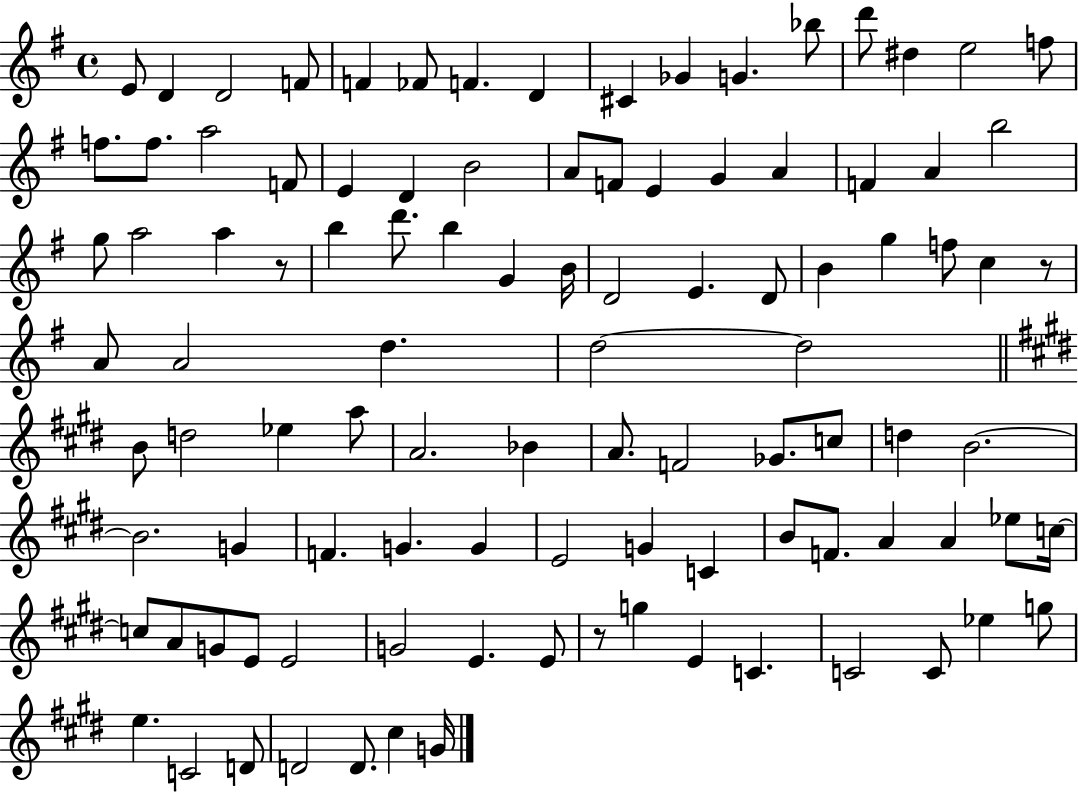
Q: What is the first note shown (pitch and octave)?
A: E4